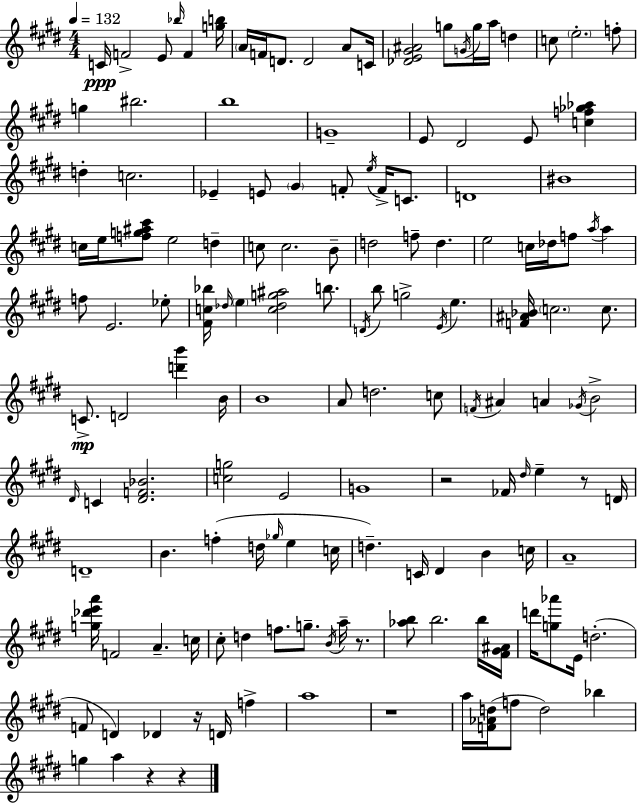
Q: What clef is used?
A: treble